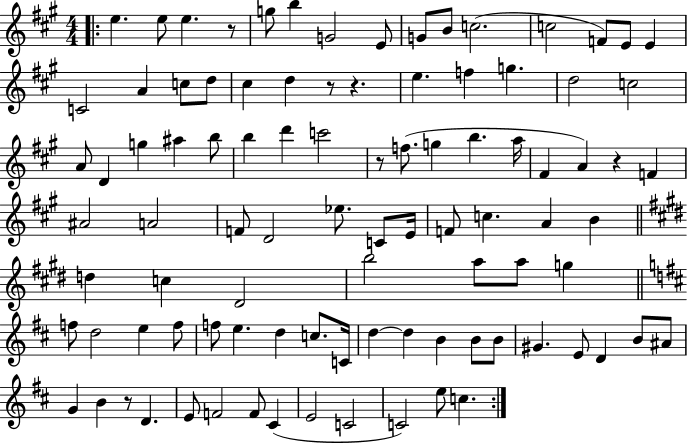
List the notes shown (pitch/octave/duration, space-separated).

E5/q. E5/e E5/q. R/e G5/e B5/q G4/h E4/e G4/e B4/e C5/h. C5/h F4/e E4/e E4/q C4/h A4/q C5/e D5/e C#5/q D5/q R/e R/q. E5/q. F5/q G5/q. D5/h C5/h A4/e D4/q G5/q A#5/q B5/e B5/q D6/q C6/h R/e F5/e. G5/q B5/q. A5/s F#4/q A4/q R/q F4/q A#4/h A4/h F4/e D4/h Eb5/e. C4/e E4/s F4/e C5/q. A4/q B4/q D5/q C5/q D#4/h B5/h A5/e A5/e G5/q F5/e D5/h E5/q F5/e F5/e E5/q. D5/q C5/e. C4/s D5/q D5/q B4/q B4/e B4/e G#4/q. E4/e D4/q B4/e A#4/e G4/q B4/q R/e D4/q. E4/e F4/h F4/e C#4/q E4/h C4/h C4/h E5/e C5/q.